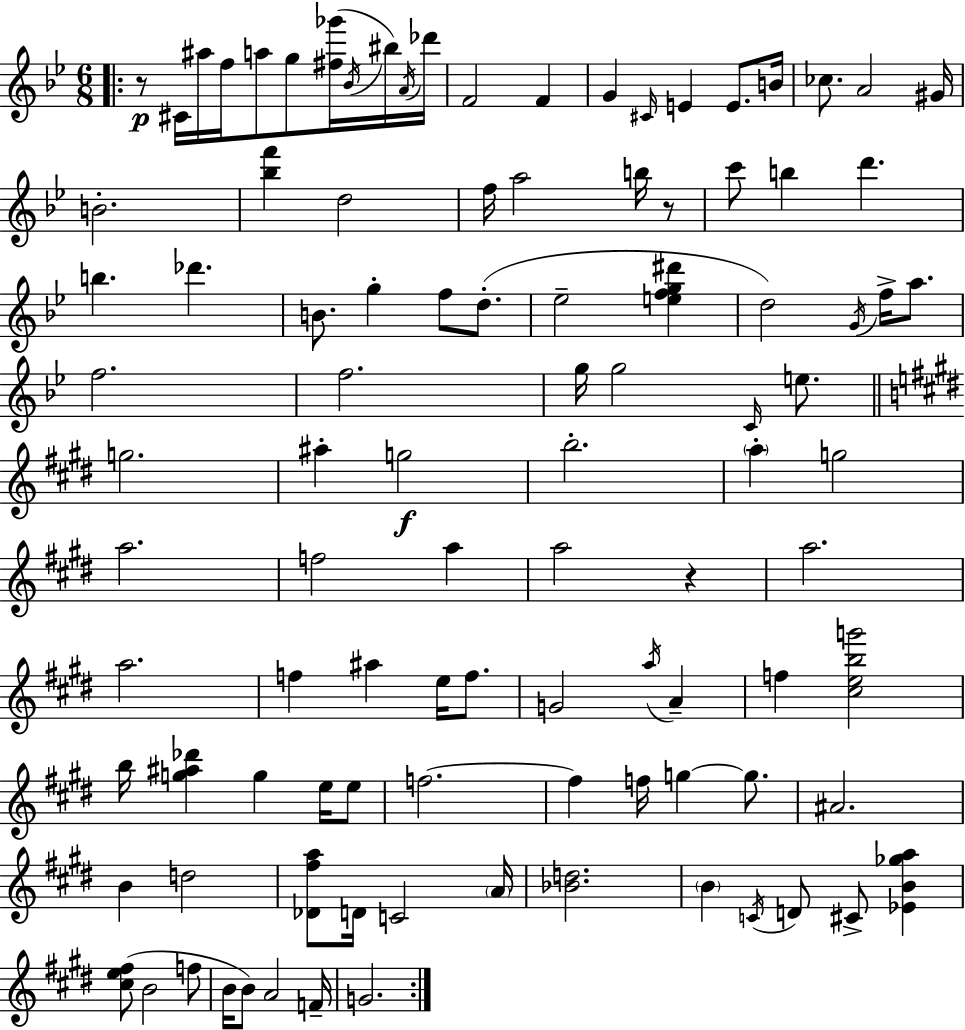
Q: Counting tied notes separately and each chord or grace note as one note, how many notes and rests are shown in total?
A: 102